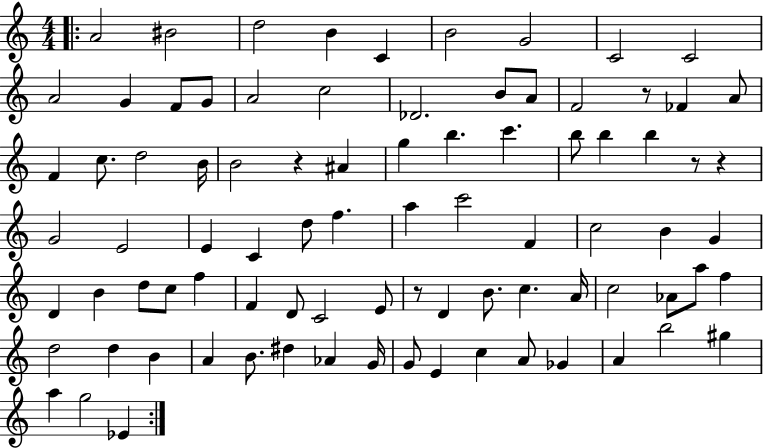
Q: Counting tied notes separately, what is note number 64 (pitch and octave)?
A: D5